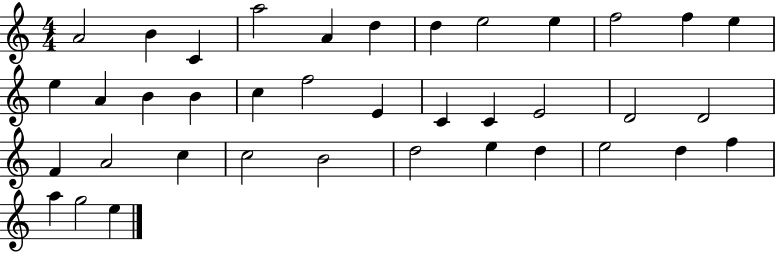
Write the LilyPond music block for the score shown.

{
  \clef treble
  \numericTimeSignature
  \time 4/4
  \key c \major
  a'2 b'4 c'4 | a''2 a'4 d''4 | d''4 e''2 e''4 | f''2 f''4 e''4 | \break e''4 a'4 b'4 b'4 | c''4 f''2 e'4 | c'4 c'4 e'2 | d'2 d'2 | \break f'4 a'2 c''4 | c''2 b'2 | d''2 e''4 d''4 | e''2 d''4 f''4 | \break a''4 g''2 e''4 | \bar "|."
}